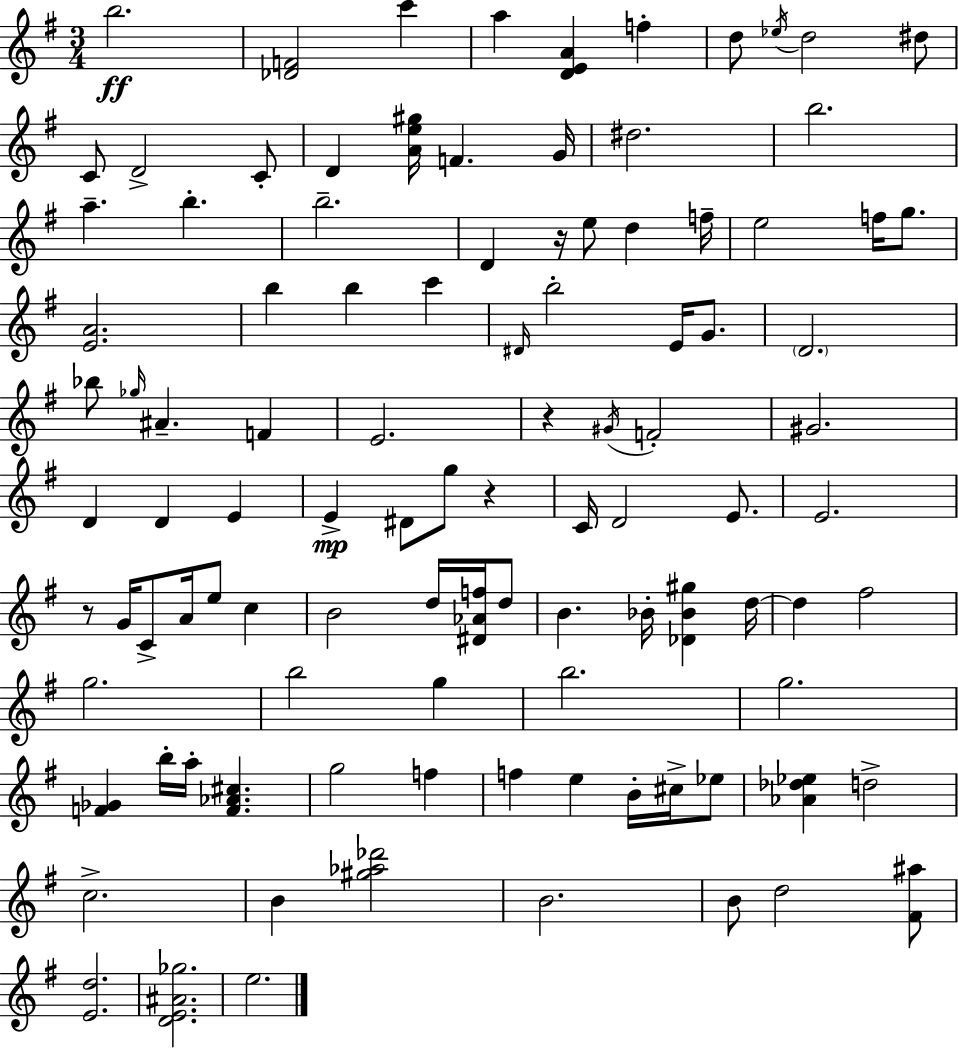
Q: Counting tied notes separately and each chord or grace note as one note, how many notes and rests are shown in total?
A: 103